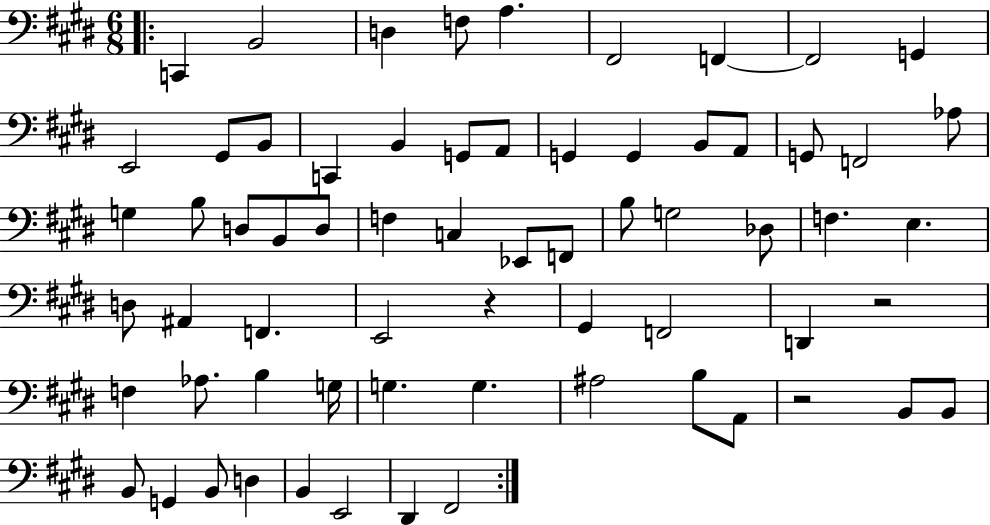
C2/q B2/h D3/q F3/e A3/q. F#2/h F2/q F2/h G2/q E2/h G#2/e B2/e C2/q B2/q G2/e A2/e G2/q G2/q B2/e A2/e G2/e F2/h Ab3/e G3/q B3/e D3/e B2/e D3/e F3/q C3/q Eb2/e F2/e B3/e G3/h Db3/e F3/q. E3/q. D3/e A#2/q F2/q. E2/h R/q G#2/q F2/h D2/q R/h F3/q Ab3/e. B3/q G3/s G3/q. G3/q. A#3/h B3/e A2/e R/h B2/e B2/e B2/e G2/q B2/e D3/q B2/q E2/h D#2/q F#2/h